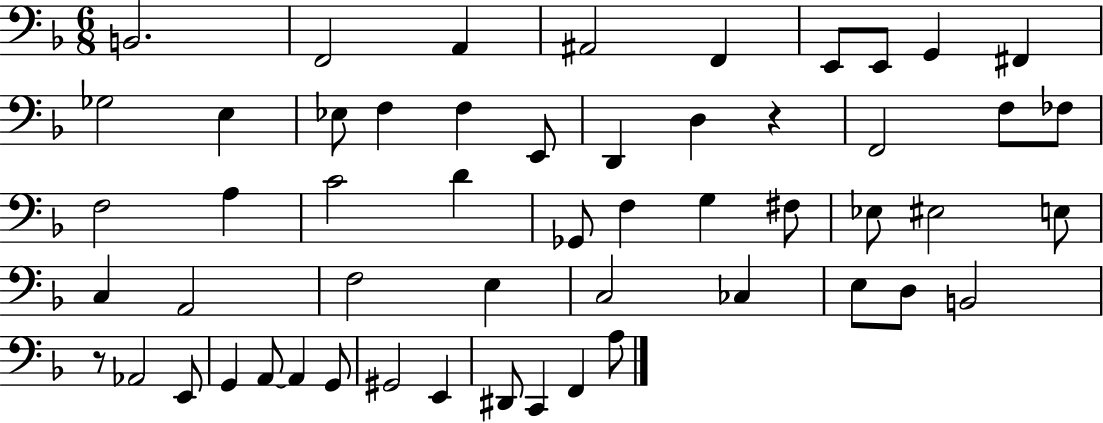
X:1
T:
M:6/8
L:1/8
K:F clef=bass
=B,,6 | F,,4 A,,2 | ^A,,4 F,,2 | E,, E,, G,,2 ^F,,2 |
_G,4 E,2 | _E, F,2 F,2 =E,, | D,,2 D,2 z2 | F,,4 F, _F, |
F,4 A,2 | C4 D2 | _G,, F,2 =G,2 ^F, | _E, ^E,4 =E, |
C,2 A,,4 | F,4 E,2 | C,4 _C,2 | E, D, =B,,4 |
z _A,,4 E,, | G,,2 A,,- A,,2 G,, | ^G,,4 E,,2 | ^D,, C,,2 F,,2 A, |]